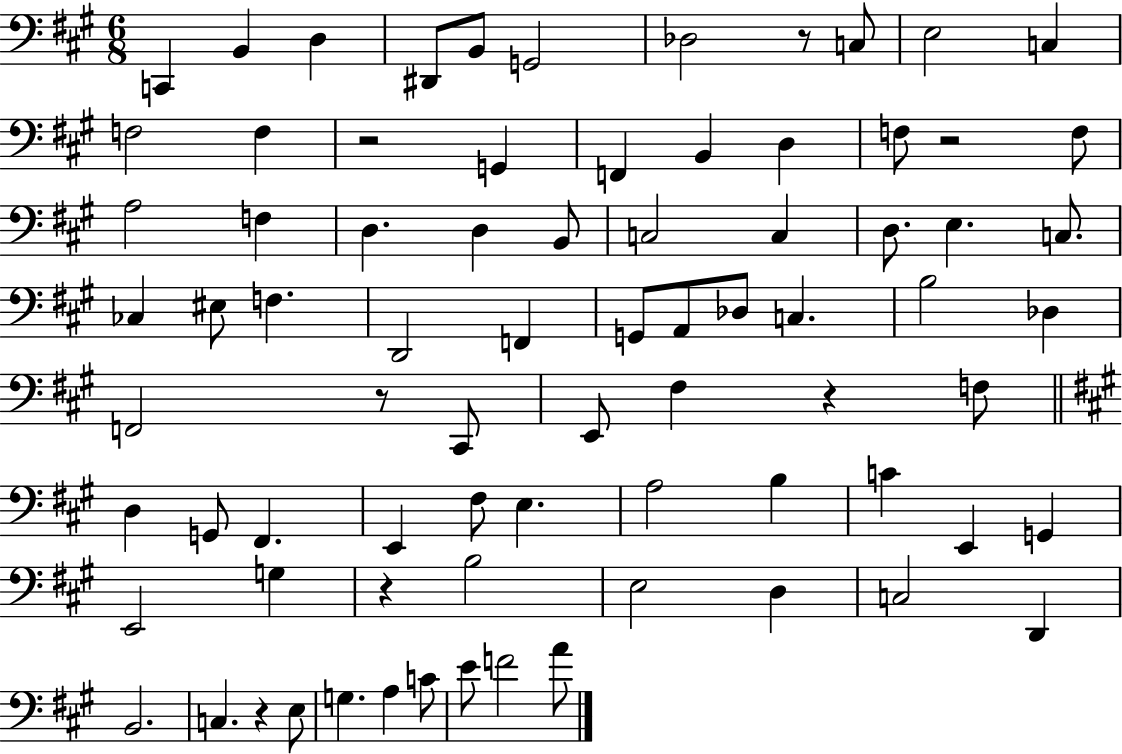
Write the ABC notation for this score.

X:1
T:
M:6/8
L:1/8
K:A clef=bass
=C,,2 B,,2 D,2 | ^D,, B,, =G,,4 | _D,4 z =C, | E,4 =C,2 |
=F,4 =F,2 | z4 =G,,2 | =F,,2 B,,2 D,2 | =F, z4 =F, |
A,4 =F,2 | D,3 D,2 B,, | =C,4 =C,2 | D,3/2 E,3 =C,3/2 |
_C,2 ^E, =F,3 | D,,4 =F,,2 | =G,, A,, _D, =C,3 | B,4 _D,2 |
=F,,4 z C,, | E,, F,2 z2 =F, ||
K:A clef=bass
D,2 =G,, F,,3 | E,,2 F, E,3 | A,4 B,2 | =C2 E,,2 =G,,2 |
E,,4 =G,2 | z2 B,4 | E,4 D,2 | =C,4 D,,2 |
B,,6 | =C,3 z2 E, | =G,3 A,2 =C | E =F4 A |]